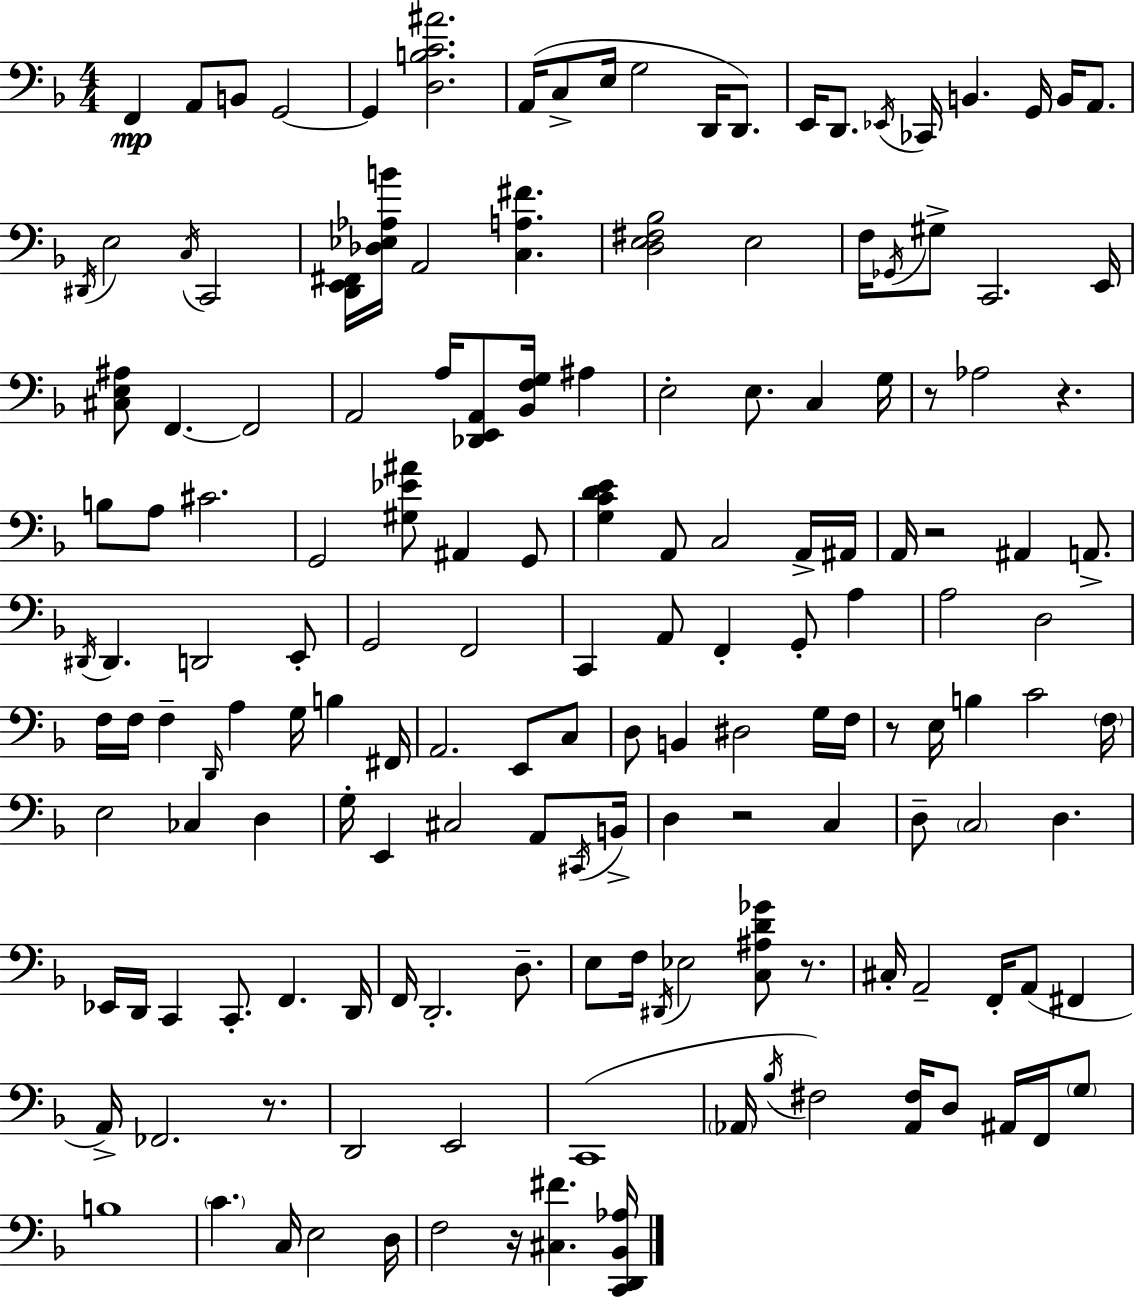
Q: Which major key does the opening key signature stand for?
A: F major